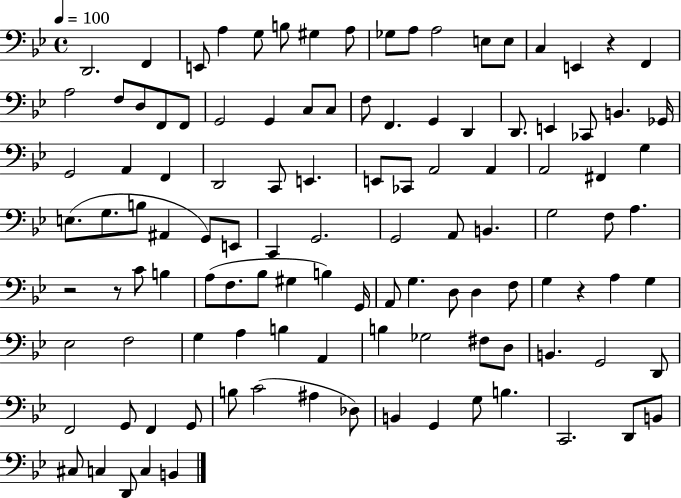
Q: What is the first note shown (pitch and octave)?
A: D2